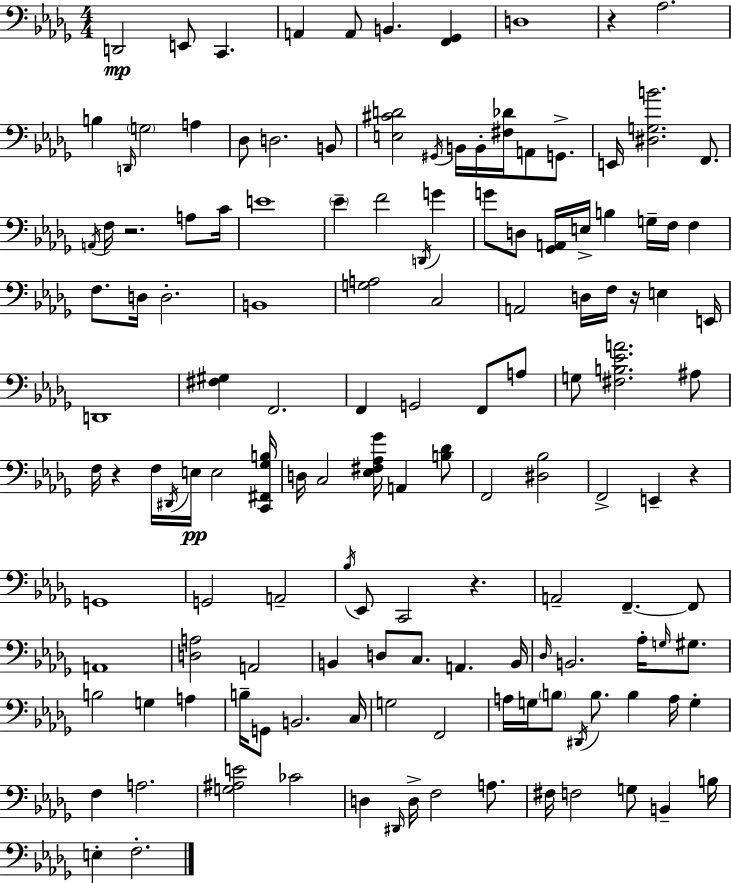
X:1
T:
M:4/4
L:1/8
K:Bbm clef=bass
!mp!=D,,4 =E,, C,,3 | =A,,2 =A,, =B,,3 [F,,G,,]2 | =D,8 | z2 A,6 |
=B,2 {=D,,/2} =G,4 =A,2 | D, =D,6 =B,, | [=E,^C=D]4 {/^G,,/2} =B,,/2 .=B,,/2 [^F,_D]/2 =A,, !accent!=G,,3/2 | =E,,/2 [^D,=G,=B]6 F,,3/2 |
{/=A,,/2} F,/2 z6 =A, C/2 | =E8 | !tenuto!E2 F4 {/=D,,/2} =G2 | =G =D, [_G,,=A,,]/2 !accent!=E,/2 =B,2 !tenuto!=G,/2 F,/2 F,2 |
F,3/2 =D,/2 .=D,6 | =B,,8 | [=G,=A,]4 C,4 | =A,,4 =D,/2 F,/2 z/2 =E,2 =E,,/2 |
=D,,8 | [^F,^G,]2 =F,,6 | F,,2 =G,,4 F,, =A, | =G, [^F,=B,E=A]6 ^A, |
F,/2 z2 F,/2 {/^D,,/2} !pp!=E,/2 =E,4 [C,,^F,,G,=B,]/2 | =D,/2 C,4 [E,^F,A,G]/2 =A,,2 [=B,_D] | F,,4 [^D,B,]4 | !accent!F,,4 !tenuto!=E,,2 z2 |
=G,,8 | =G,,4 !tenuto!=A,,4 | {/B,/2} E,, C,,4 z3 | !tenuto!=A,,4 !tenuto!F,,3- F,, |
=A,,8 | [=D,=A,]4 =A,,4 | =B,,2 =D, C,3/2 =A,,3 =B,,/2 | {D,/2} =B,,6 .A,/2 {=G,/2} ^G,3/2 |
=B,4 =G,2 =A,2 | !tenuto!=B,/2 =G,, =B,,6 C,/2 | =G,4 F,,4 | =A,/2 =G,/2 =B, {/^D,,/2} =B,3/2 =B,2 =A,/2 .=G,2 |
F,2 =A,6 | [=G,^A,=E]4 _C4 | =D,2 {^D,,/2} !accent!=D,/2 F,4 =A,3/2 | ^F,/2 =F,4 =G, !tenuto!=B,,2 =B,/2 |
.=E,2 .F,6 |]